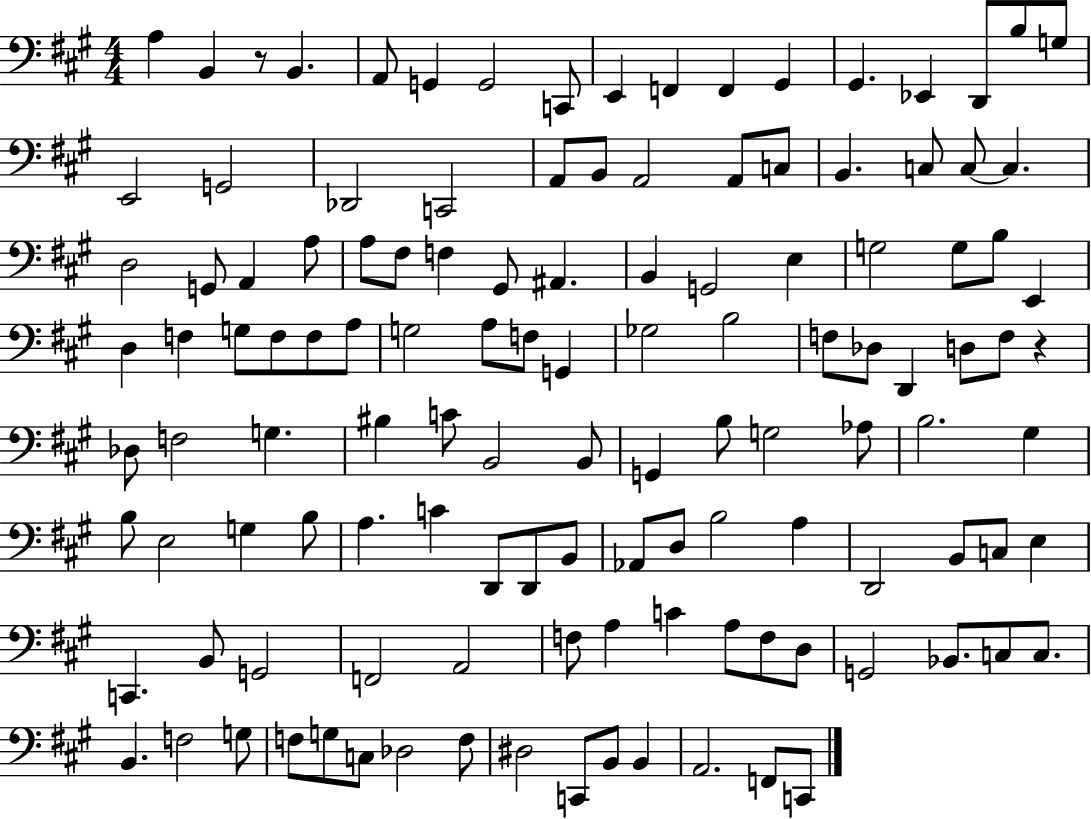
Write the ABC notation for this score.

X:1
T:
M:4/4
L:1/8
K:A clef=bass
A,2 B,,2 z B,,3 | A,, =G,,2 =G,,4 =C,, | E,,2 =F,,2 =F,,2 G,,2 | G,,3 _E,,2 D,, B, =G, |
E,,4 =G,,4 | _D,,4 =C,,4 | A,, B,, A,,4 A,, =C, | B,,3 =C, =C,- =C,3 |
D,4 =G,, A,,2 A, | A, F, =F,2 G,, ^A,,3 | B,,2 =G,,4 E,2 | =G,4 =G, B, E,,2 |
D,2 =F,2 =G, =F, =F, A, | =G,4 A, =F, =G,,2 | _G,4 B,4 | =F, _D, =D,,2 =D, =F, z2 |
_D, =F,4 =G,3 | ^B,2 =C =B,,4 =B,, | =G,,2 B, =G,4 _A, | B,6 G,2 |
B, E,4 =G,2 B, | A,3 =C2 D,, D,, B,, | _A,, D, B,4 =A,2 | D,,4 B,, =C, E,2 |
=C,,3 B,, =G,,4 | =F,,4 A,,4 | =F, A,2 =C2 A, =F, D, | =G,,4 _B,,3/2 =C, =C,3/2 |
B,,3 =F,4 =G, | =F, =G, =C, _D,4 =F, | ^D,4 =C,, B,, B,,2 | A,,6 =F,, =C,, |]